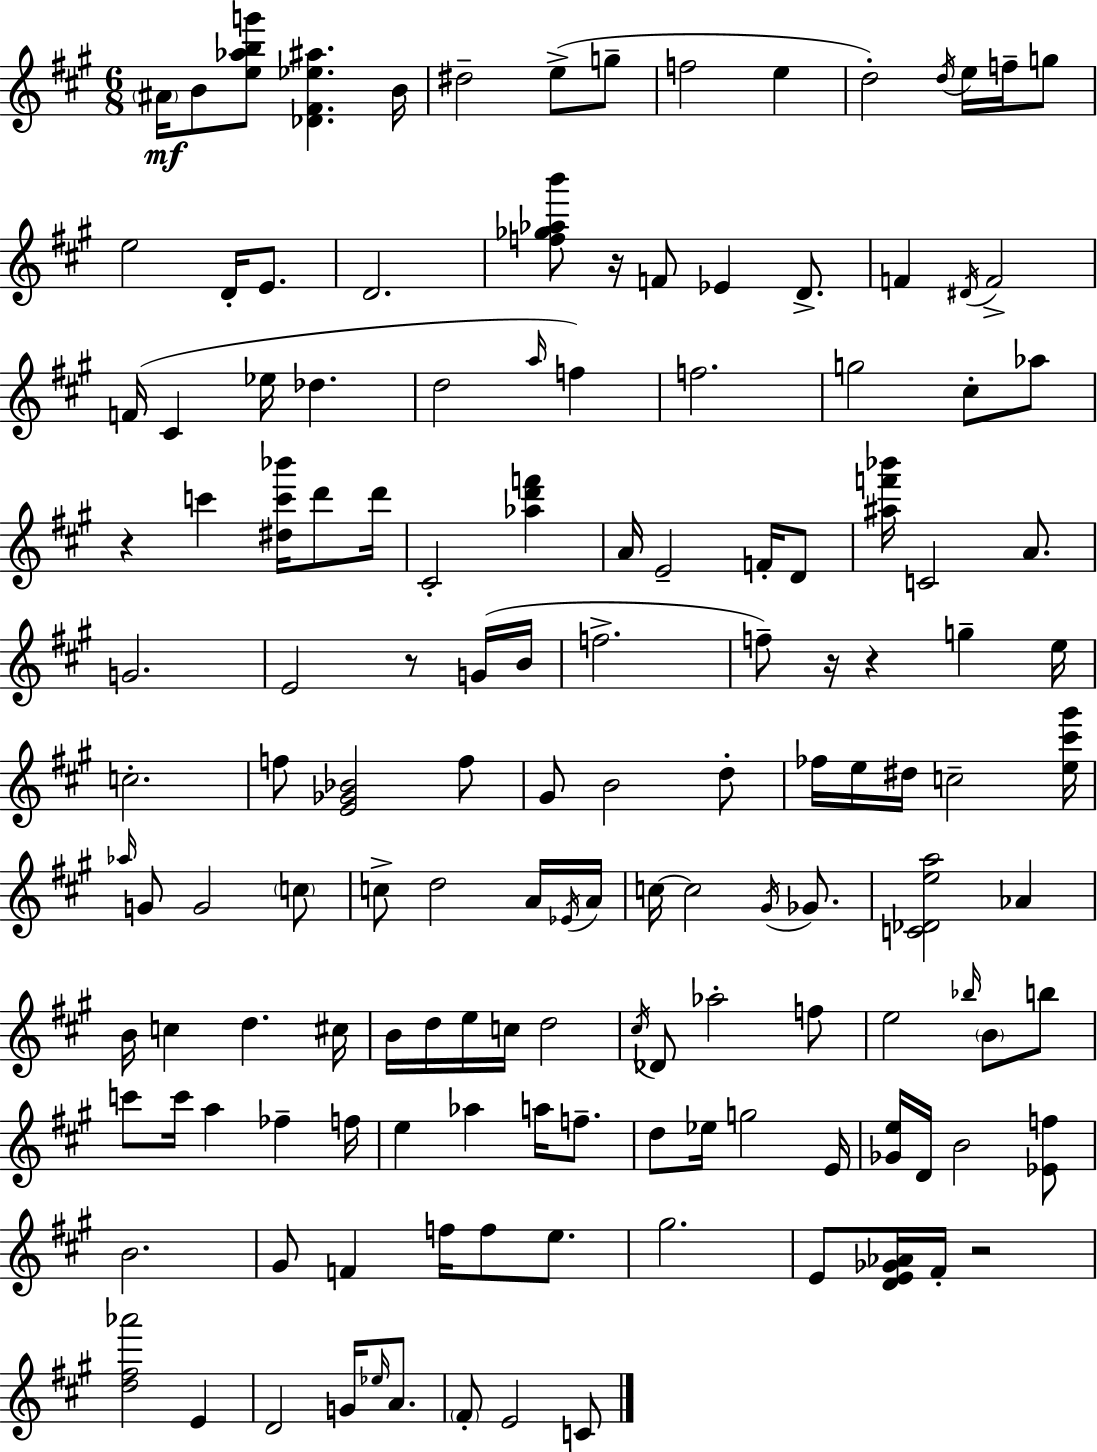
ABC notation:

X:1
T:
M:6/8
L:1/8
K:A
!mf!^A/2 B [e_ab=g'] [_DF_e^a]3 B/2 | !tenuto!^d4 (!accent!e !tenuto!=g | =f4 e2 | .d4) {/d/2} e/2 !tenuto!=f/2 =g |
e4 .D/2 E3/2 | D6 | [=f_g_ab'] z/2 =F _E2 !accent!D3/2 | =F2 {/^D/2} !accent!=F4 |
(=F/2 C2 _e/2 _d3 | d4 {a/2} =f2) | =f6 | =g4 .c _a |
z2 =c'2 [^d=c'_b']/2 =d' =d'/2 | .C4 [_ad'=f']2 | A/2 !tenuto!E4 .=F/2 D | [^a=f'_b']/2 =C4 =A3/2 |
=G6 | E4 z (=G/2 B/2 | !accent!=f6 | !tenuto!=f) z/2 z2 !tenuto!=g2 e/2 |
.=c6 | =f [E_G_B]4 =f | G B4 .d | _f/2 e/2 ^d/2 !tenuto!=c4 [e^c'g']/2 |
{_a/2} =G =G4 =c | !accent!=c d4 A/2 {/_E/2} A/2 | =c/2- =c4 {/G/2} _G3/2 | [=C_Dea]4 _A2 |
B/2 =c2 d3 ^c/2 | B/2 d/2 e/2 =c/2 d4 | {/c/2} _D ._a4 =f | e4 {_b/2} =B =b |
=c' =c'/2 a2 !tenuto!_f2 =f/2 | e2 _a2 =a/2 !tenuto!=f3/2 | d _e/2 =g4 =E/2 | [_Ge]/2 D/2 B4 [_E=f] |
B6 | G =F2 =f/2 =f e3/2 | g6 | E [DE_G_A]/2 .F/2 z4 |
[df_a']4 E2 | D4 =G/2 {_e/2} A3/2 | .F E4 =C |]